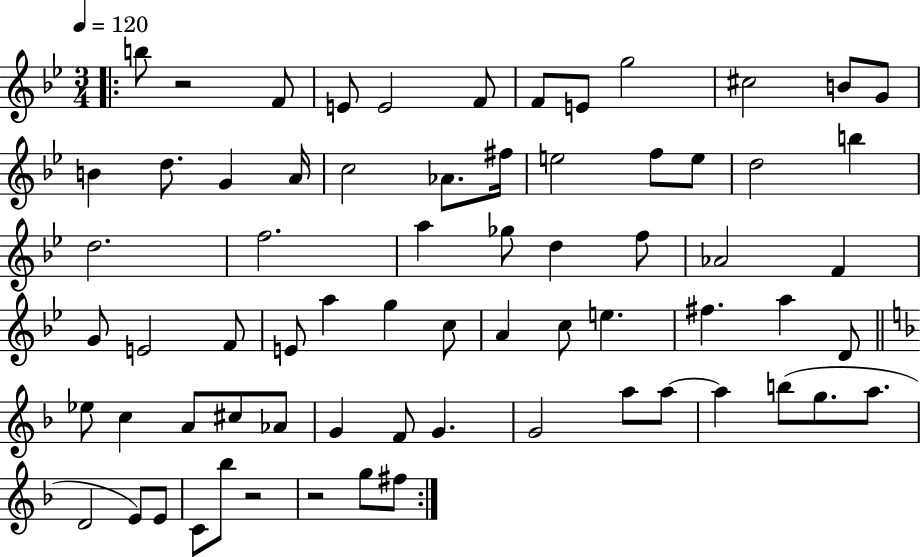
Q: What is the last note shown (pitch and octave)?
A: F#5